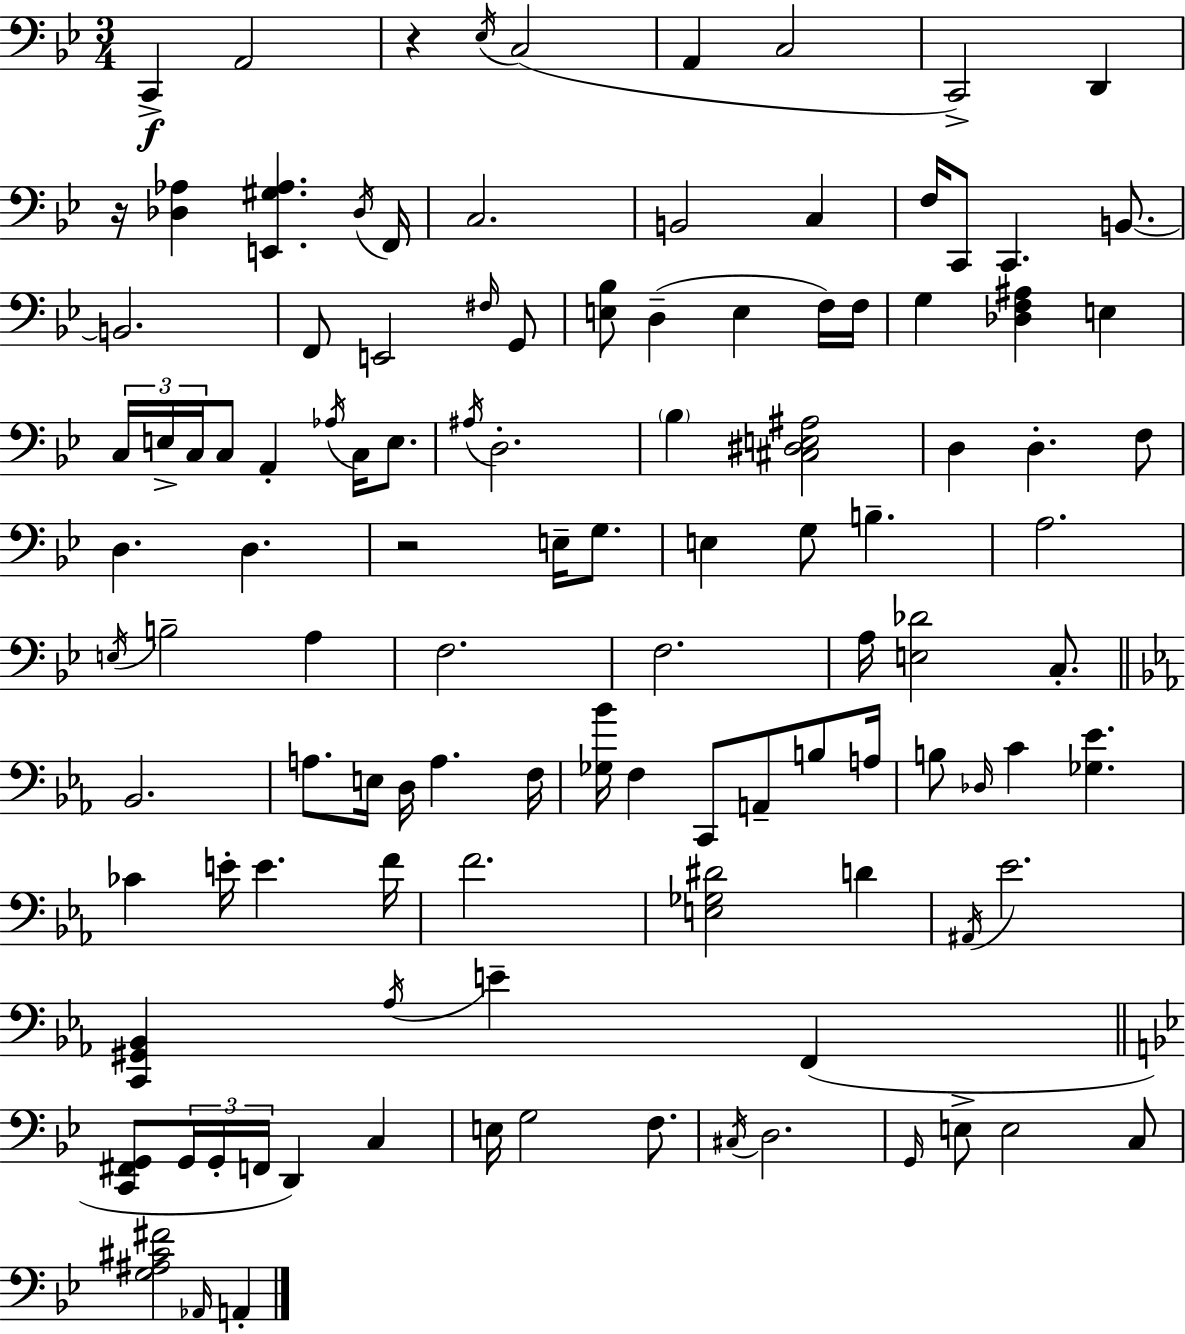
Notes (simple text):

C2/q A2/h R/q {Eb3/s} C3/h A2/q C3/h C2/h D2/q R/s [Db3,Ab3]/q [E2,G#3,Ab3]/q. {Db3/s} F2/s C3/h. B2/h C3/q F3/s C2/e C2/q. B2/e. B2/h. F2/e E2/h {F#3/s} G2/e [E3,Bb3]/e D3/q E3/q F3/s F3/s G3/q [Db3,F3,A#3]/q E3/q 3(C3/s E3/s C3/s) C3/e A2/q {Ab3/s} C3/s E3/e. {A#3/s} D3/h. Bb3/q [C#3,D#3,E3,A#3]/h D3/q D3/q. F3/e D3/q. D3/q. R/h E3/s G3/e. E3/q G3/e B3/q. A3/h. {E3/s} B3/h A3/q F3/h. F3/h. A3/s [E3,Db4]/h C3/e. Bb2/h. A3/e. E3/s D3/s A3/q. F3/s [Gb3,Bb4]/s F3/q C2/e A2/e B3/e A3/s B3/e {Db3/s} C4/q [Gb3,Eb4]/q. Cb4/q E4/s E4/q. F4/s F4/h. [E3,Gb3,D#4]/h D4/q {A#2/s} Eb4/h. [C2,G#2,Bb2]/q {Ab3/s} E4/q F2/q [C2,F#2,G2]/e 3(G2/s G2/s F2/s) D2/q C3/q E3/s G3/h F3/e. {C#3/s} D3/h. {G2/s} E3/e E3/h C3/e [G3,A#3,C#4,F#4]/h {Ab2/s} A2/q